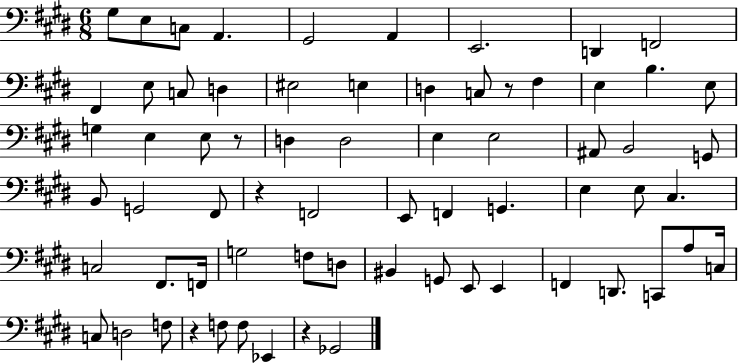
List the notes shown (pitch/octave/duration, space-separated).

G#3/e E3/e C3/e A2/q. G#2/h A2/q E2/h. D2/q F2/h F#2/q E3/e C3/e D3/q E#3/h E3/q D3/q C3/e R/e F#3/q E3/q B3/q. E3/e G3/q E3/q E3/e R/e D3/q D3/h E3/q E3/h A#2/e B2/h G2/e B2/e G2/h F#2/e R/q F2/h E2/e F2/q G2/q. E3/q E3/e C#3/q. C3/h F#2/e. F2/s G3/h F3/e D3/e B#2/q G2/e E2/e E2/q F2/q D2/e. C2/e A3/e C3/s C3/e D3/h F3/e R/q F3/e F3/e Eb2/q R/q Gb2/h